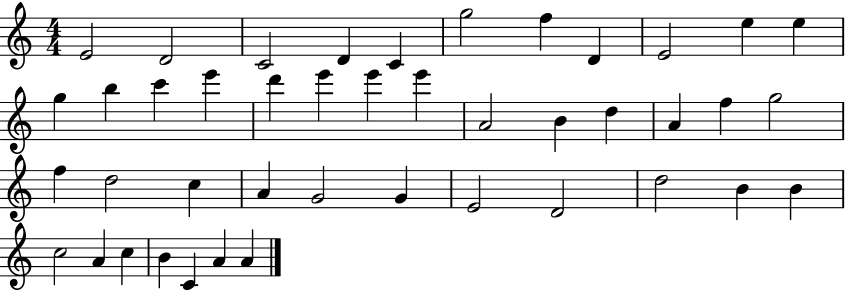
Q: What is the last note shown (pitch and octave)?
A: A4